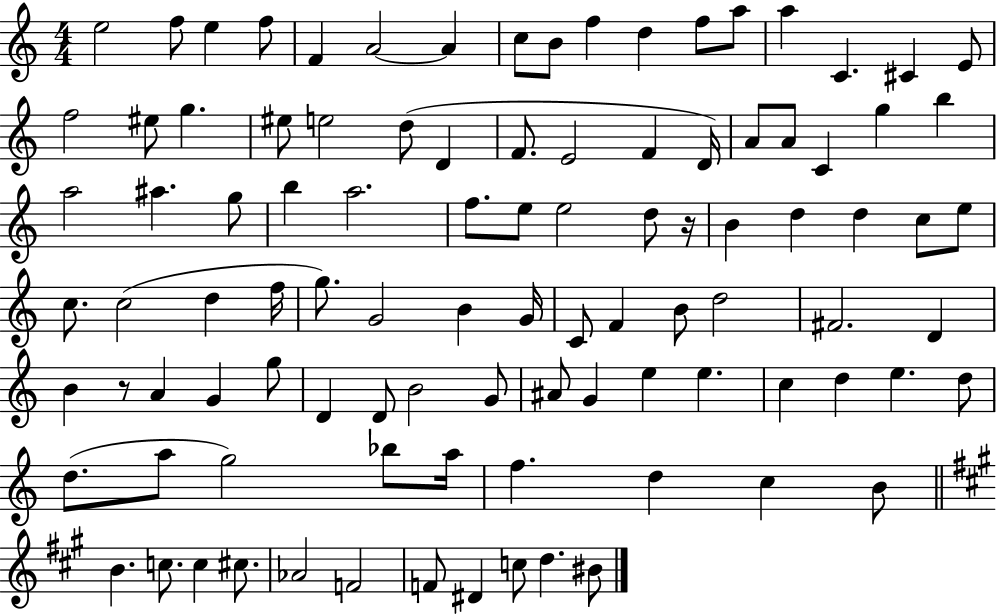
{
  \clef treble
  \numericTimeSignature
  \time 4/4
  \key c \major
  e''2 f''8 e''4 f''8 | f'4 a'2~ a'4 | c''8 b'8 f''4 d''4 f''8 a''8 | a''4 c'4. cis'4 e'8 | \break f''2 eis''8 g''4. | eis''8 e''2 d''8( d'4 | f'8. e'2 f'4 d'16) | a'8 a'8 c'4 g''4 b''4 | \break a''2 ais''4. g''8 | b''4 a''2. | f''8. e''8 e''2 d''8 r16 | b'4 d''4 d''4 c''8 e''8 | \break c''8. c''2( d''4 f''16 | g''8.) g'2 b'4 g'16 | c'8 f'4 b'8 d''2 | fis'2. d'4 | \break b'4 r8 a'4 g'4 g''8 | d'4 d'8 b'2 g'8 | ais'8 g'4 e''4 e''4. | c''4 d''4 e''4. d''8 | \break d''8.( a''8 g''2) bes''8 a''16 | f''4. d''4 c''4 b'8 | \bar "||" \break \key a \major b'4. c''8. c''4 cis''8. | aes'2 f'2 | f'8 dis'4 c''8 d''4. bis'8 | \bar "|."
}